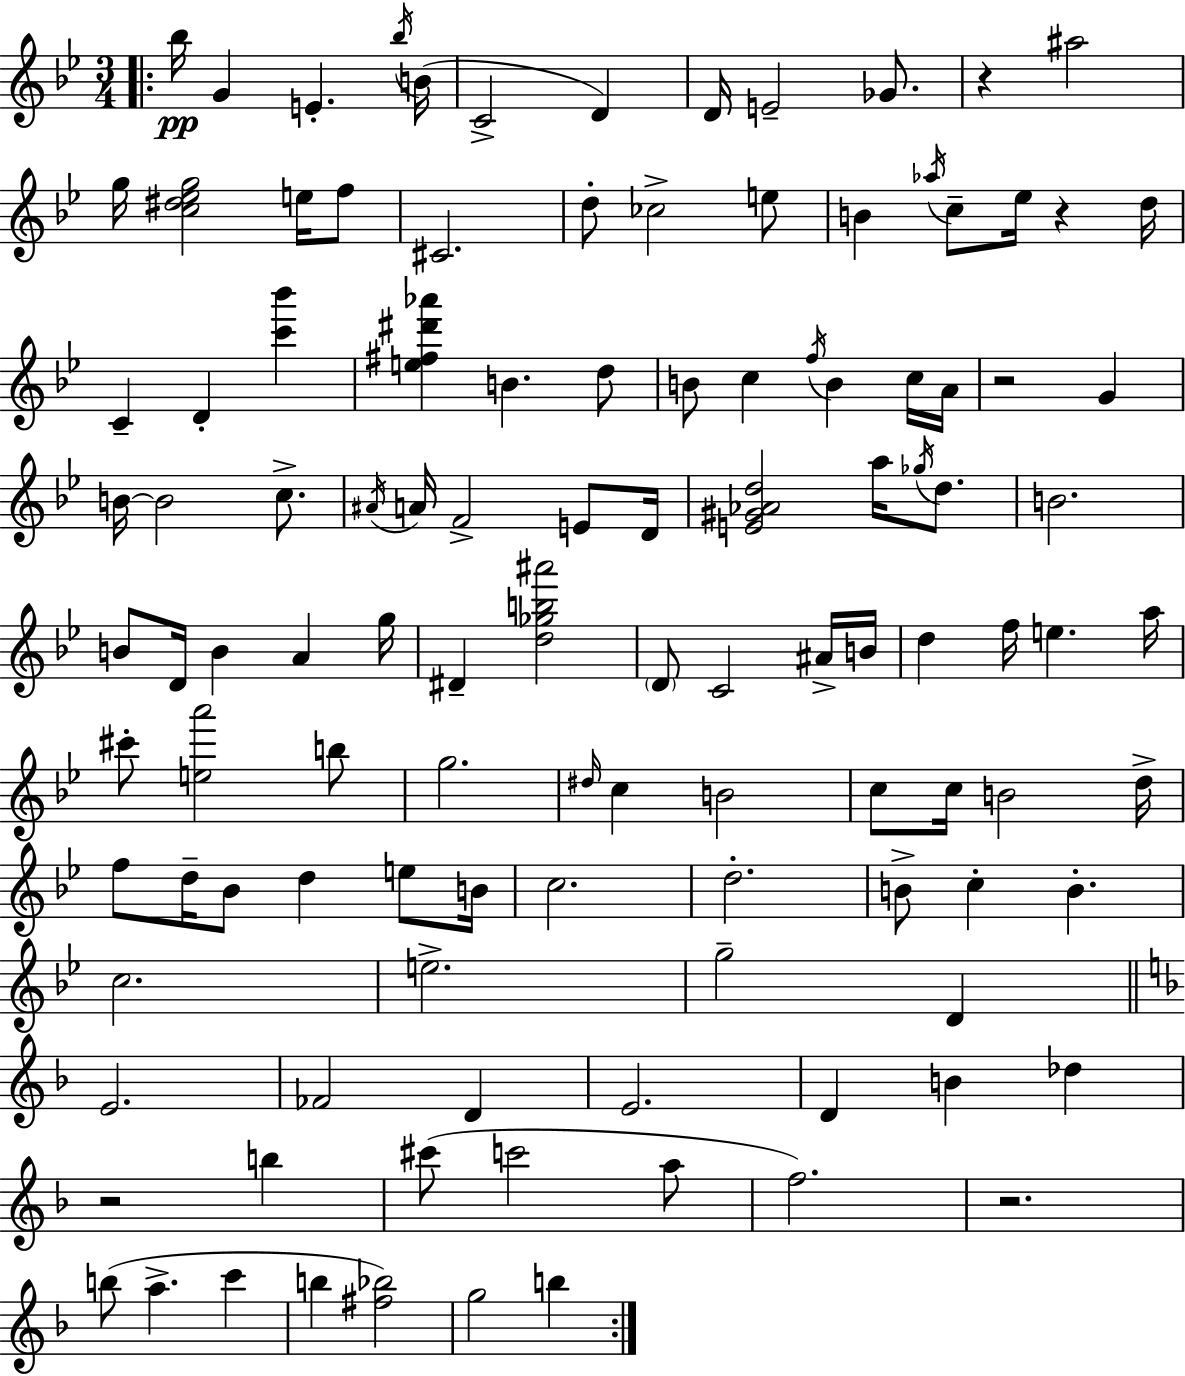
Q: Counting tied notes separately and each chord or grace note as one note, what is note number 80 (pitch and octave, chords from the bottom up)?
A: D5